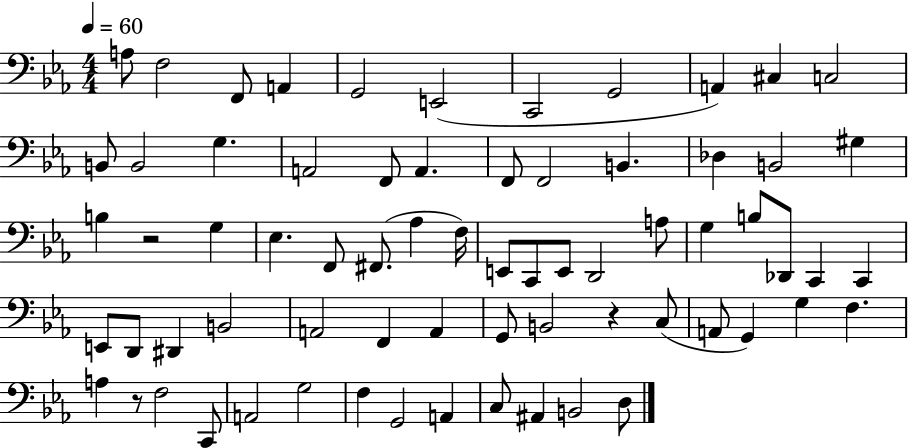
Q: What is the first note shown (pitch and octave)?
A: A3